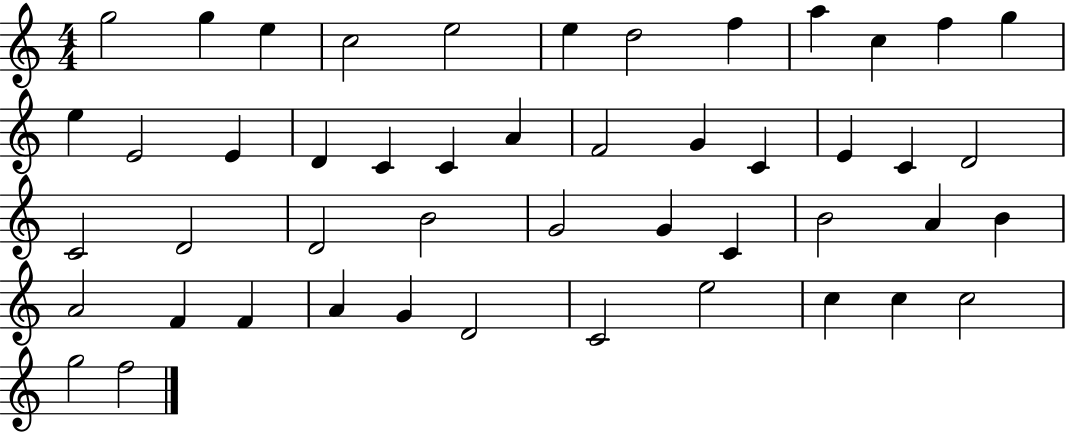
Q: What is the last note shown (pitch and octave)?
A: F5